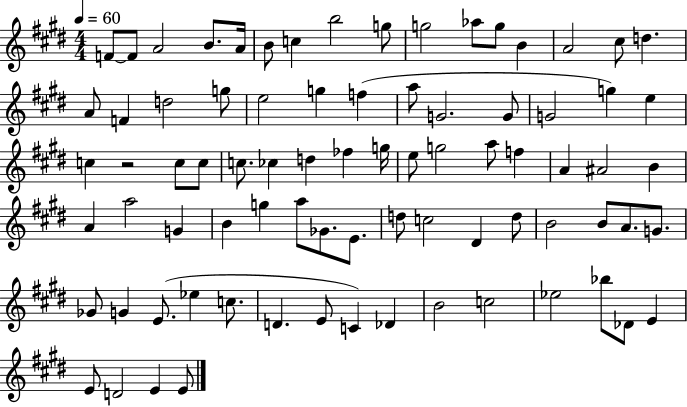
X:1
T:
M:4/4
L:1/8
Q:1/4=60
K:E
=F- =F A4 B3/2 A/2 | B =c2 b4 =g | =g4 _a =g B2 | A4 c =d3 |
A =F2 =d4 =g | e4 =g2 (=f2 | a =G6 =G | =G4 =g2) e2 |
=c2 z4 =c =c | =c3/2 _c2 =d2 _f2 =g/2 | e =g4 a =f2 | A2 ^A4 B2 |
A2 a4 =G2 | B2 =g2 a _G3/2 E3/2 | =d =c4 ^D2 =d | B4 B A3/2 =G3/2 |
_G =G2 (E3/2 _e2 =c3/2 | =D3 E =C2) _D2 | B4 =c4 | _e4 _b _D =E2 |
E =D4 E2 E |]